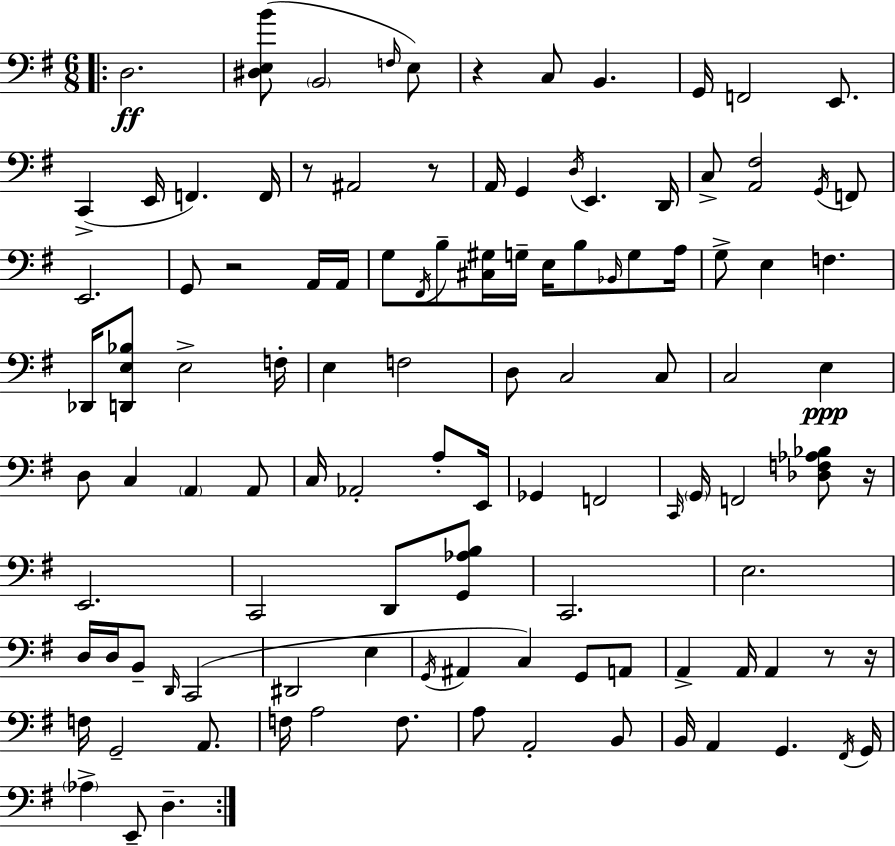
{
  \clef bass
  \numericTimeSignature
  \time 6/8
  \key e \minor
  \repeat volta 2 { \bar ".|:" d2.\ff | <dis e b'>8( \parenthesize b,2 \grace { f16 }) e8 | r4 c8 b,4. | g,16 f,2 e,8. | \break c,4->( e,16 f,4.) f,16 | r8 ais,2 r8 | a,16 g,4 \acciaccatura { d16 } e,4. d,16 | c8-> <a, fis>2 \acciaccatura { g,16 } f,8 | \break e,2. | g,8 r2 a,16 a,16 | g8 \acciaccatura { fis,16 } b8-- <cis gis>16 g16-- e16 b8 \grace { bes,16 } g8 a16 | g8-> e4 f4. | \break des,16 <d, e bes>8 e2-> f16-. | e4 f2 | d8 c2 c8 | c2 e4\ppp | \break d8 c4 \parenthesize a,4 a,8 | c16 aes,2-. a8-. e,16 | ges,4 f,2 | \grace { c,16 } \parenthesize g,16 f,2 <des f aes bes>8 r16 | \break e,2. | c,2 d,8 <g, aes b>8 | c,2. | e2. | \break d16 d16 b,8-- \grace { d,16 } c,2( | dis,2 e4 | \acciaccatura { g,16 } ais,4 c4) g,8 a,8 | a,4-> a,16 a,4 r8 r16 | \break f16 g,2-- a,8. | f16 a2 f8. | a8 a,2-. b,8 | b,16 a,4 g,4. \acciaccatura { fis,16 } g,16 | \break \parenthesize aes4-> e,8-- d4.-- | }
}